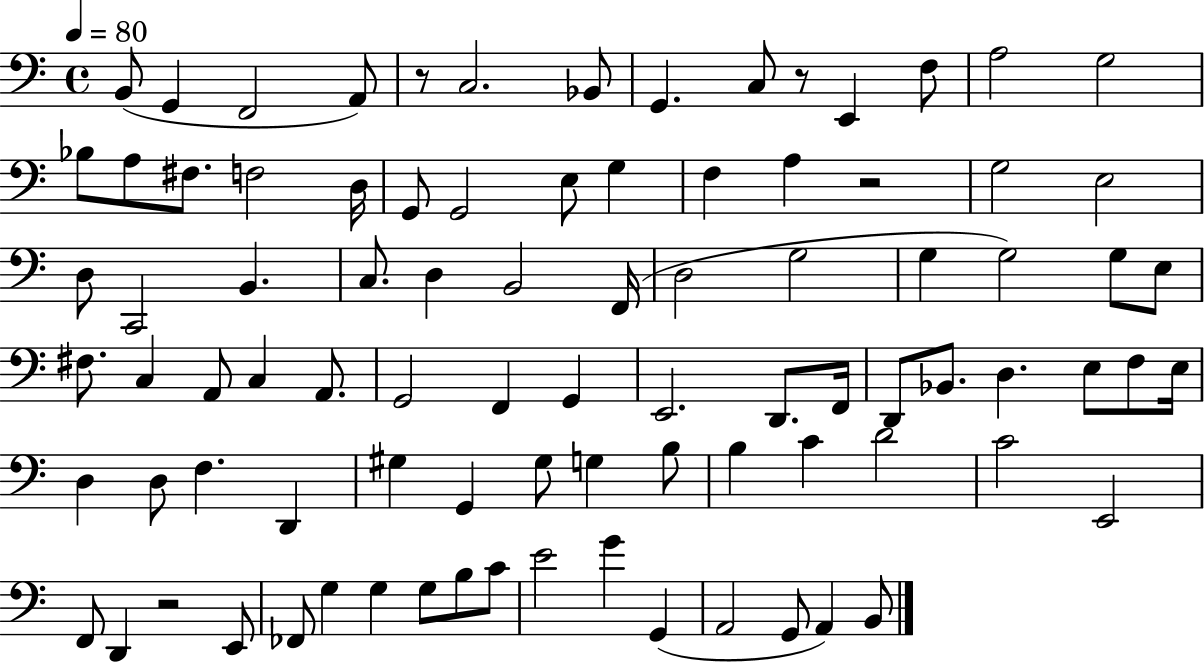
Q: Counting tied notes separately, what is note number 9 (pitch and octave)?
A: E2